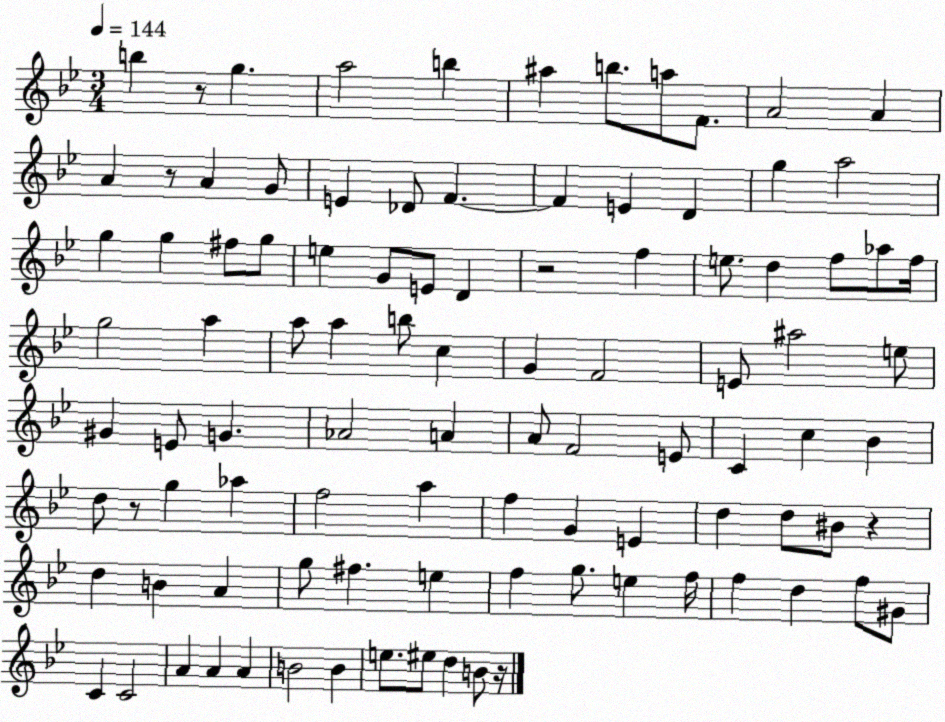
X:1
T:
M:3/4
L:1/8
Q:1/4=144
K:Bb
=b2 z g3 | a4 =b2 | ^a2 =b3/2 =a F3/2 | A4 A2 |
A2 z A2 G | =E2 _D F3- | F2 =E2 D2 | g2 a4 |
g2 g2 ^f g | =e2 G =E D2 | z4 f2 | =e3/2 d2 f _a f/2 |
g4 a2 | a a2 =b c2 | G2 F4 | =E ^a4 =e |
^G2 =E =G3 | _A4 =A2 | A F4 =E | C2 c2 B2 |
d z g2 _a2 | f4 a2 | f2 G2 =E2 | d2 d ^B z2 |
d2 =B2 A2 | g ^f3 =e2 | f2 g3/2 =e2 f/2 | f2 d2 f ^G |
C2 C4 | A2 A2 A2 | =B4 =B2 | =e3/2 ^e d2 =B z/2 |]